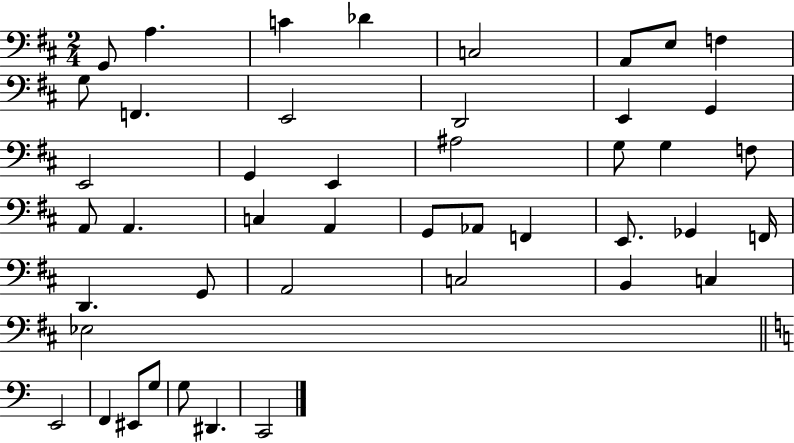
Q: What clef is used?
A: bass